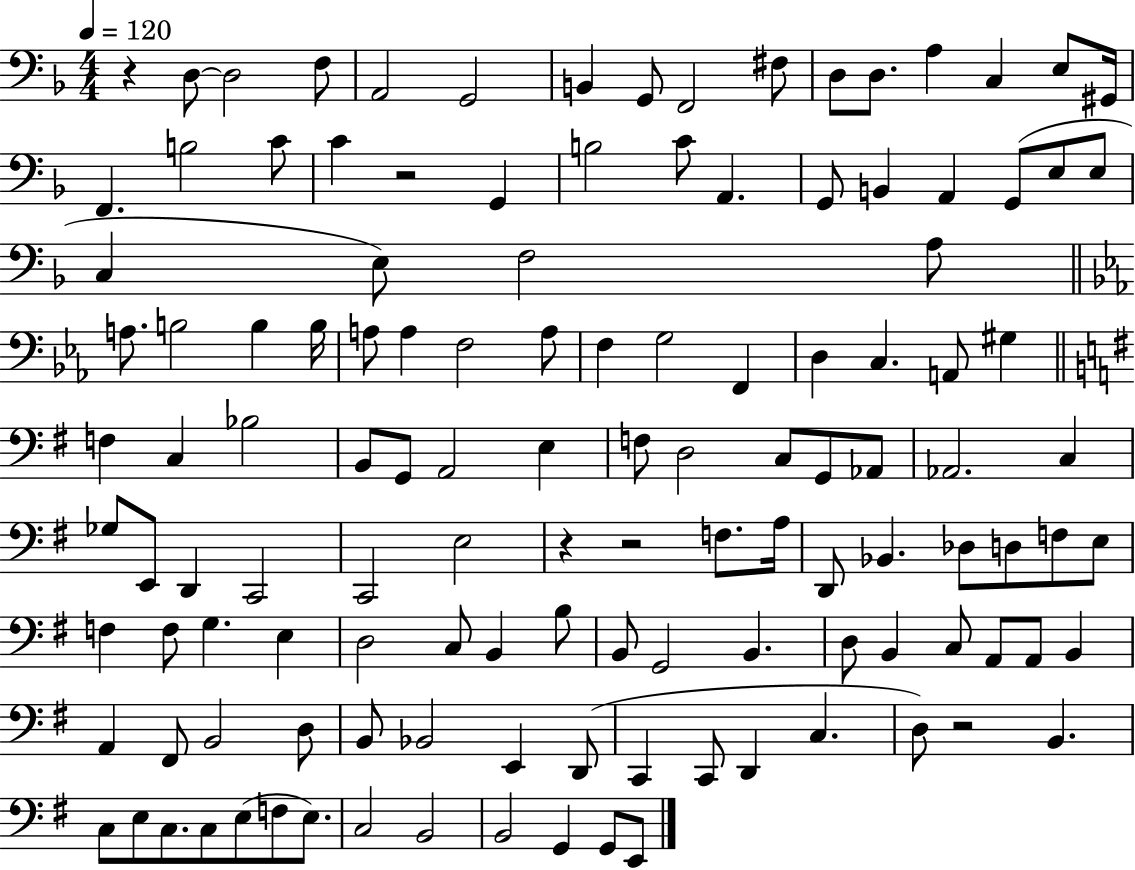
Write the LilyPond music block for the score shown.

{
  \clef bass
  \numericTimeSignature
  \time 4/4
  \key f \major
  \tempo 4 = 120
  r4 d8~ d2 f8 | a,2 g,2 | b,4 g,8 f,2 fis8 | d8 d8. a4 c4 e8 gis,16 | \break f,4. b2 c'8 | c'4 r2 g,4 | b2 c'8 a,4. | g,8 b,4 a,4 g,8( e8 e8 | \break c4 e8) f2 a8 | \bar "||" \break \key ees \major a8. b2 b4 b16 | a8 a4 f2 a8 | f4 g2 f,4 | d4 c4. a,8 gis4 | \break \bar "||" \break \key g \major f4 c4 bes2 | b,8 g,8 a,2 e4 | f8 d2 c8 g,8 aes,8 | aes,2. c4 | \break ges8 e,8 d,4 c,2 | c,2 e2 | r4 r2 f8. a16 | d,8 bes,4. des8 d8 f8 e8 | \break f4 f8 g4. e4 | d2 c8 b,4 b8 | b,8 g,2 b,4. | d8 b,4 c8 a,8 a,8 b,4 | \break a,4 fis,8 b,2 d8 | b,8 bes,2 e,4 d,8( | c,4 c,8 d,4 c4. | d8) r2 b,4. | \break c8 e8 c8. c8 e8( f8 e8.) | c2 b,2 | b,2 g,4 g,8 e,8 | \bar "|."
}